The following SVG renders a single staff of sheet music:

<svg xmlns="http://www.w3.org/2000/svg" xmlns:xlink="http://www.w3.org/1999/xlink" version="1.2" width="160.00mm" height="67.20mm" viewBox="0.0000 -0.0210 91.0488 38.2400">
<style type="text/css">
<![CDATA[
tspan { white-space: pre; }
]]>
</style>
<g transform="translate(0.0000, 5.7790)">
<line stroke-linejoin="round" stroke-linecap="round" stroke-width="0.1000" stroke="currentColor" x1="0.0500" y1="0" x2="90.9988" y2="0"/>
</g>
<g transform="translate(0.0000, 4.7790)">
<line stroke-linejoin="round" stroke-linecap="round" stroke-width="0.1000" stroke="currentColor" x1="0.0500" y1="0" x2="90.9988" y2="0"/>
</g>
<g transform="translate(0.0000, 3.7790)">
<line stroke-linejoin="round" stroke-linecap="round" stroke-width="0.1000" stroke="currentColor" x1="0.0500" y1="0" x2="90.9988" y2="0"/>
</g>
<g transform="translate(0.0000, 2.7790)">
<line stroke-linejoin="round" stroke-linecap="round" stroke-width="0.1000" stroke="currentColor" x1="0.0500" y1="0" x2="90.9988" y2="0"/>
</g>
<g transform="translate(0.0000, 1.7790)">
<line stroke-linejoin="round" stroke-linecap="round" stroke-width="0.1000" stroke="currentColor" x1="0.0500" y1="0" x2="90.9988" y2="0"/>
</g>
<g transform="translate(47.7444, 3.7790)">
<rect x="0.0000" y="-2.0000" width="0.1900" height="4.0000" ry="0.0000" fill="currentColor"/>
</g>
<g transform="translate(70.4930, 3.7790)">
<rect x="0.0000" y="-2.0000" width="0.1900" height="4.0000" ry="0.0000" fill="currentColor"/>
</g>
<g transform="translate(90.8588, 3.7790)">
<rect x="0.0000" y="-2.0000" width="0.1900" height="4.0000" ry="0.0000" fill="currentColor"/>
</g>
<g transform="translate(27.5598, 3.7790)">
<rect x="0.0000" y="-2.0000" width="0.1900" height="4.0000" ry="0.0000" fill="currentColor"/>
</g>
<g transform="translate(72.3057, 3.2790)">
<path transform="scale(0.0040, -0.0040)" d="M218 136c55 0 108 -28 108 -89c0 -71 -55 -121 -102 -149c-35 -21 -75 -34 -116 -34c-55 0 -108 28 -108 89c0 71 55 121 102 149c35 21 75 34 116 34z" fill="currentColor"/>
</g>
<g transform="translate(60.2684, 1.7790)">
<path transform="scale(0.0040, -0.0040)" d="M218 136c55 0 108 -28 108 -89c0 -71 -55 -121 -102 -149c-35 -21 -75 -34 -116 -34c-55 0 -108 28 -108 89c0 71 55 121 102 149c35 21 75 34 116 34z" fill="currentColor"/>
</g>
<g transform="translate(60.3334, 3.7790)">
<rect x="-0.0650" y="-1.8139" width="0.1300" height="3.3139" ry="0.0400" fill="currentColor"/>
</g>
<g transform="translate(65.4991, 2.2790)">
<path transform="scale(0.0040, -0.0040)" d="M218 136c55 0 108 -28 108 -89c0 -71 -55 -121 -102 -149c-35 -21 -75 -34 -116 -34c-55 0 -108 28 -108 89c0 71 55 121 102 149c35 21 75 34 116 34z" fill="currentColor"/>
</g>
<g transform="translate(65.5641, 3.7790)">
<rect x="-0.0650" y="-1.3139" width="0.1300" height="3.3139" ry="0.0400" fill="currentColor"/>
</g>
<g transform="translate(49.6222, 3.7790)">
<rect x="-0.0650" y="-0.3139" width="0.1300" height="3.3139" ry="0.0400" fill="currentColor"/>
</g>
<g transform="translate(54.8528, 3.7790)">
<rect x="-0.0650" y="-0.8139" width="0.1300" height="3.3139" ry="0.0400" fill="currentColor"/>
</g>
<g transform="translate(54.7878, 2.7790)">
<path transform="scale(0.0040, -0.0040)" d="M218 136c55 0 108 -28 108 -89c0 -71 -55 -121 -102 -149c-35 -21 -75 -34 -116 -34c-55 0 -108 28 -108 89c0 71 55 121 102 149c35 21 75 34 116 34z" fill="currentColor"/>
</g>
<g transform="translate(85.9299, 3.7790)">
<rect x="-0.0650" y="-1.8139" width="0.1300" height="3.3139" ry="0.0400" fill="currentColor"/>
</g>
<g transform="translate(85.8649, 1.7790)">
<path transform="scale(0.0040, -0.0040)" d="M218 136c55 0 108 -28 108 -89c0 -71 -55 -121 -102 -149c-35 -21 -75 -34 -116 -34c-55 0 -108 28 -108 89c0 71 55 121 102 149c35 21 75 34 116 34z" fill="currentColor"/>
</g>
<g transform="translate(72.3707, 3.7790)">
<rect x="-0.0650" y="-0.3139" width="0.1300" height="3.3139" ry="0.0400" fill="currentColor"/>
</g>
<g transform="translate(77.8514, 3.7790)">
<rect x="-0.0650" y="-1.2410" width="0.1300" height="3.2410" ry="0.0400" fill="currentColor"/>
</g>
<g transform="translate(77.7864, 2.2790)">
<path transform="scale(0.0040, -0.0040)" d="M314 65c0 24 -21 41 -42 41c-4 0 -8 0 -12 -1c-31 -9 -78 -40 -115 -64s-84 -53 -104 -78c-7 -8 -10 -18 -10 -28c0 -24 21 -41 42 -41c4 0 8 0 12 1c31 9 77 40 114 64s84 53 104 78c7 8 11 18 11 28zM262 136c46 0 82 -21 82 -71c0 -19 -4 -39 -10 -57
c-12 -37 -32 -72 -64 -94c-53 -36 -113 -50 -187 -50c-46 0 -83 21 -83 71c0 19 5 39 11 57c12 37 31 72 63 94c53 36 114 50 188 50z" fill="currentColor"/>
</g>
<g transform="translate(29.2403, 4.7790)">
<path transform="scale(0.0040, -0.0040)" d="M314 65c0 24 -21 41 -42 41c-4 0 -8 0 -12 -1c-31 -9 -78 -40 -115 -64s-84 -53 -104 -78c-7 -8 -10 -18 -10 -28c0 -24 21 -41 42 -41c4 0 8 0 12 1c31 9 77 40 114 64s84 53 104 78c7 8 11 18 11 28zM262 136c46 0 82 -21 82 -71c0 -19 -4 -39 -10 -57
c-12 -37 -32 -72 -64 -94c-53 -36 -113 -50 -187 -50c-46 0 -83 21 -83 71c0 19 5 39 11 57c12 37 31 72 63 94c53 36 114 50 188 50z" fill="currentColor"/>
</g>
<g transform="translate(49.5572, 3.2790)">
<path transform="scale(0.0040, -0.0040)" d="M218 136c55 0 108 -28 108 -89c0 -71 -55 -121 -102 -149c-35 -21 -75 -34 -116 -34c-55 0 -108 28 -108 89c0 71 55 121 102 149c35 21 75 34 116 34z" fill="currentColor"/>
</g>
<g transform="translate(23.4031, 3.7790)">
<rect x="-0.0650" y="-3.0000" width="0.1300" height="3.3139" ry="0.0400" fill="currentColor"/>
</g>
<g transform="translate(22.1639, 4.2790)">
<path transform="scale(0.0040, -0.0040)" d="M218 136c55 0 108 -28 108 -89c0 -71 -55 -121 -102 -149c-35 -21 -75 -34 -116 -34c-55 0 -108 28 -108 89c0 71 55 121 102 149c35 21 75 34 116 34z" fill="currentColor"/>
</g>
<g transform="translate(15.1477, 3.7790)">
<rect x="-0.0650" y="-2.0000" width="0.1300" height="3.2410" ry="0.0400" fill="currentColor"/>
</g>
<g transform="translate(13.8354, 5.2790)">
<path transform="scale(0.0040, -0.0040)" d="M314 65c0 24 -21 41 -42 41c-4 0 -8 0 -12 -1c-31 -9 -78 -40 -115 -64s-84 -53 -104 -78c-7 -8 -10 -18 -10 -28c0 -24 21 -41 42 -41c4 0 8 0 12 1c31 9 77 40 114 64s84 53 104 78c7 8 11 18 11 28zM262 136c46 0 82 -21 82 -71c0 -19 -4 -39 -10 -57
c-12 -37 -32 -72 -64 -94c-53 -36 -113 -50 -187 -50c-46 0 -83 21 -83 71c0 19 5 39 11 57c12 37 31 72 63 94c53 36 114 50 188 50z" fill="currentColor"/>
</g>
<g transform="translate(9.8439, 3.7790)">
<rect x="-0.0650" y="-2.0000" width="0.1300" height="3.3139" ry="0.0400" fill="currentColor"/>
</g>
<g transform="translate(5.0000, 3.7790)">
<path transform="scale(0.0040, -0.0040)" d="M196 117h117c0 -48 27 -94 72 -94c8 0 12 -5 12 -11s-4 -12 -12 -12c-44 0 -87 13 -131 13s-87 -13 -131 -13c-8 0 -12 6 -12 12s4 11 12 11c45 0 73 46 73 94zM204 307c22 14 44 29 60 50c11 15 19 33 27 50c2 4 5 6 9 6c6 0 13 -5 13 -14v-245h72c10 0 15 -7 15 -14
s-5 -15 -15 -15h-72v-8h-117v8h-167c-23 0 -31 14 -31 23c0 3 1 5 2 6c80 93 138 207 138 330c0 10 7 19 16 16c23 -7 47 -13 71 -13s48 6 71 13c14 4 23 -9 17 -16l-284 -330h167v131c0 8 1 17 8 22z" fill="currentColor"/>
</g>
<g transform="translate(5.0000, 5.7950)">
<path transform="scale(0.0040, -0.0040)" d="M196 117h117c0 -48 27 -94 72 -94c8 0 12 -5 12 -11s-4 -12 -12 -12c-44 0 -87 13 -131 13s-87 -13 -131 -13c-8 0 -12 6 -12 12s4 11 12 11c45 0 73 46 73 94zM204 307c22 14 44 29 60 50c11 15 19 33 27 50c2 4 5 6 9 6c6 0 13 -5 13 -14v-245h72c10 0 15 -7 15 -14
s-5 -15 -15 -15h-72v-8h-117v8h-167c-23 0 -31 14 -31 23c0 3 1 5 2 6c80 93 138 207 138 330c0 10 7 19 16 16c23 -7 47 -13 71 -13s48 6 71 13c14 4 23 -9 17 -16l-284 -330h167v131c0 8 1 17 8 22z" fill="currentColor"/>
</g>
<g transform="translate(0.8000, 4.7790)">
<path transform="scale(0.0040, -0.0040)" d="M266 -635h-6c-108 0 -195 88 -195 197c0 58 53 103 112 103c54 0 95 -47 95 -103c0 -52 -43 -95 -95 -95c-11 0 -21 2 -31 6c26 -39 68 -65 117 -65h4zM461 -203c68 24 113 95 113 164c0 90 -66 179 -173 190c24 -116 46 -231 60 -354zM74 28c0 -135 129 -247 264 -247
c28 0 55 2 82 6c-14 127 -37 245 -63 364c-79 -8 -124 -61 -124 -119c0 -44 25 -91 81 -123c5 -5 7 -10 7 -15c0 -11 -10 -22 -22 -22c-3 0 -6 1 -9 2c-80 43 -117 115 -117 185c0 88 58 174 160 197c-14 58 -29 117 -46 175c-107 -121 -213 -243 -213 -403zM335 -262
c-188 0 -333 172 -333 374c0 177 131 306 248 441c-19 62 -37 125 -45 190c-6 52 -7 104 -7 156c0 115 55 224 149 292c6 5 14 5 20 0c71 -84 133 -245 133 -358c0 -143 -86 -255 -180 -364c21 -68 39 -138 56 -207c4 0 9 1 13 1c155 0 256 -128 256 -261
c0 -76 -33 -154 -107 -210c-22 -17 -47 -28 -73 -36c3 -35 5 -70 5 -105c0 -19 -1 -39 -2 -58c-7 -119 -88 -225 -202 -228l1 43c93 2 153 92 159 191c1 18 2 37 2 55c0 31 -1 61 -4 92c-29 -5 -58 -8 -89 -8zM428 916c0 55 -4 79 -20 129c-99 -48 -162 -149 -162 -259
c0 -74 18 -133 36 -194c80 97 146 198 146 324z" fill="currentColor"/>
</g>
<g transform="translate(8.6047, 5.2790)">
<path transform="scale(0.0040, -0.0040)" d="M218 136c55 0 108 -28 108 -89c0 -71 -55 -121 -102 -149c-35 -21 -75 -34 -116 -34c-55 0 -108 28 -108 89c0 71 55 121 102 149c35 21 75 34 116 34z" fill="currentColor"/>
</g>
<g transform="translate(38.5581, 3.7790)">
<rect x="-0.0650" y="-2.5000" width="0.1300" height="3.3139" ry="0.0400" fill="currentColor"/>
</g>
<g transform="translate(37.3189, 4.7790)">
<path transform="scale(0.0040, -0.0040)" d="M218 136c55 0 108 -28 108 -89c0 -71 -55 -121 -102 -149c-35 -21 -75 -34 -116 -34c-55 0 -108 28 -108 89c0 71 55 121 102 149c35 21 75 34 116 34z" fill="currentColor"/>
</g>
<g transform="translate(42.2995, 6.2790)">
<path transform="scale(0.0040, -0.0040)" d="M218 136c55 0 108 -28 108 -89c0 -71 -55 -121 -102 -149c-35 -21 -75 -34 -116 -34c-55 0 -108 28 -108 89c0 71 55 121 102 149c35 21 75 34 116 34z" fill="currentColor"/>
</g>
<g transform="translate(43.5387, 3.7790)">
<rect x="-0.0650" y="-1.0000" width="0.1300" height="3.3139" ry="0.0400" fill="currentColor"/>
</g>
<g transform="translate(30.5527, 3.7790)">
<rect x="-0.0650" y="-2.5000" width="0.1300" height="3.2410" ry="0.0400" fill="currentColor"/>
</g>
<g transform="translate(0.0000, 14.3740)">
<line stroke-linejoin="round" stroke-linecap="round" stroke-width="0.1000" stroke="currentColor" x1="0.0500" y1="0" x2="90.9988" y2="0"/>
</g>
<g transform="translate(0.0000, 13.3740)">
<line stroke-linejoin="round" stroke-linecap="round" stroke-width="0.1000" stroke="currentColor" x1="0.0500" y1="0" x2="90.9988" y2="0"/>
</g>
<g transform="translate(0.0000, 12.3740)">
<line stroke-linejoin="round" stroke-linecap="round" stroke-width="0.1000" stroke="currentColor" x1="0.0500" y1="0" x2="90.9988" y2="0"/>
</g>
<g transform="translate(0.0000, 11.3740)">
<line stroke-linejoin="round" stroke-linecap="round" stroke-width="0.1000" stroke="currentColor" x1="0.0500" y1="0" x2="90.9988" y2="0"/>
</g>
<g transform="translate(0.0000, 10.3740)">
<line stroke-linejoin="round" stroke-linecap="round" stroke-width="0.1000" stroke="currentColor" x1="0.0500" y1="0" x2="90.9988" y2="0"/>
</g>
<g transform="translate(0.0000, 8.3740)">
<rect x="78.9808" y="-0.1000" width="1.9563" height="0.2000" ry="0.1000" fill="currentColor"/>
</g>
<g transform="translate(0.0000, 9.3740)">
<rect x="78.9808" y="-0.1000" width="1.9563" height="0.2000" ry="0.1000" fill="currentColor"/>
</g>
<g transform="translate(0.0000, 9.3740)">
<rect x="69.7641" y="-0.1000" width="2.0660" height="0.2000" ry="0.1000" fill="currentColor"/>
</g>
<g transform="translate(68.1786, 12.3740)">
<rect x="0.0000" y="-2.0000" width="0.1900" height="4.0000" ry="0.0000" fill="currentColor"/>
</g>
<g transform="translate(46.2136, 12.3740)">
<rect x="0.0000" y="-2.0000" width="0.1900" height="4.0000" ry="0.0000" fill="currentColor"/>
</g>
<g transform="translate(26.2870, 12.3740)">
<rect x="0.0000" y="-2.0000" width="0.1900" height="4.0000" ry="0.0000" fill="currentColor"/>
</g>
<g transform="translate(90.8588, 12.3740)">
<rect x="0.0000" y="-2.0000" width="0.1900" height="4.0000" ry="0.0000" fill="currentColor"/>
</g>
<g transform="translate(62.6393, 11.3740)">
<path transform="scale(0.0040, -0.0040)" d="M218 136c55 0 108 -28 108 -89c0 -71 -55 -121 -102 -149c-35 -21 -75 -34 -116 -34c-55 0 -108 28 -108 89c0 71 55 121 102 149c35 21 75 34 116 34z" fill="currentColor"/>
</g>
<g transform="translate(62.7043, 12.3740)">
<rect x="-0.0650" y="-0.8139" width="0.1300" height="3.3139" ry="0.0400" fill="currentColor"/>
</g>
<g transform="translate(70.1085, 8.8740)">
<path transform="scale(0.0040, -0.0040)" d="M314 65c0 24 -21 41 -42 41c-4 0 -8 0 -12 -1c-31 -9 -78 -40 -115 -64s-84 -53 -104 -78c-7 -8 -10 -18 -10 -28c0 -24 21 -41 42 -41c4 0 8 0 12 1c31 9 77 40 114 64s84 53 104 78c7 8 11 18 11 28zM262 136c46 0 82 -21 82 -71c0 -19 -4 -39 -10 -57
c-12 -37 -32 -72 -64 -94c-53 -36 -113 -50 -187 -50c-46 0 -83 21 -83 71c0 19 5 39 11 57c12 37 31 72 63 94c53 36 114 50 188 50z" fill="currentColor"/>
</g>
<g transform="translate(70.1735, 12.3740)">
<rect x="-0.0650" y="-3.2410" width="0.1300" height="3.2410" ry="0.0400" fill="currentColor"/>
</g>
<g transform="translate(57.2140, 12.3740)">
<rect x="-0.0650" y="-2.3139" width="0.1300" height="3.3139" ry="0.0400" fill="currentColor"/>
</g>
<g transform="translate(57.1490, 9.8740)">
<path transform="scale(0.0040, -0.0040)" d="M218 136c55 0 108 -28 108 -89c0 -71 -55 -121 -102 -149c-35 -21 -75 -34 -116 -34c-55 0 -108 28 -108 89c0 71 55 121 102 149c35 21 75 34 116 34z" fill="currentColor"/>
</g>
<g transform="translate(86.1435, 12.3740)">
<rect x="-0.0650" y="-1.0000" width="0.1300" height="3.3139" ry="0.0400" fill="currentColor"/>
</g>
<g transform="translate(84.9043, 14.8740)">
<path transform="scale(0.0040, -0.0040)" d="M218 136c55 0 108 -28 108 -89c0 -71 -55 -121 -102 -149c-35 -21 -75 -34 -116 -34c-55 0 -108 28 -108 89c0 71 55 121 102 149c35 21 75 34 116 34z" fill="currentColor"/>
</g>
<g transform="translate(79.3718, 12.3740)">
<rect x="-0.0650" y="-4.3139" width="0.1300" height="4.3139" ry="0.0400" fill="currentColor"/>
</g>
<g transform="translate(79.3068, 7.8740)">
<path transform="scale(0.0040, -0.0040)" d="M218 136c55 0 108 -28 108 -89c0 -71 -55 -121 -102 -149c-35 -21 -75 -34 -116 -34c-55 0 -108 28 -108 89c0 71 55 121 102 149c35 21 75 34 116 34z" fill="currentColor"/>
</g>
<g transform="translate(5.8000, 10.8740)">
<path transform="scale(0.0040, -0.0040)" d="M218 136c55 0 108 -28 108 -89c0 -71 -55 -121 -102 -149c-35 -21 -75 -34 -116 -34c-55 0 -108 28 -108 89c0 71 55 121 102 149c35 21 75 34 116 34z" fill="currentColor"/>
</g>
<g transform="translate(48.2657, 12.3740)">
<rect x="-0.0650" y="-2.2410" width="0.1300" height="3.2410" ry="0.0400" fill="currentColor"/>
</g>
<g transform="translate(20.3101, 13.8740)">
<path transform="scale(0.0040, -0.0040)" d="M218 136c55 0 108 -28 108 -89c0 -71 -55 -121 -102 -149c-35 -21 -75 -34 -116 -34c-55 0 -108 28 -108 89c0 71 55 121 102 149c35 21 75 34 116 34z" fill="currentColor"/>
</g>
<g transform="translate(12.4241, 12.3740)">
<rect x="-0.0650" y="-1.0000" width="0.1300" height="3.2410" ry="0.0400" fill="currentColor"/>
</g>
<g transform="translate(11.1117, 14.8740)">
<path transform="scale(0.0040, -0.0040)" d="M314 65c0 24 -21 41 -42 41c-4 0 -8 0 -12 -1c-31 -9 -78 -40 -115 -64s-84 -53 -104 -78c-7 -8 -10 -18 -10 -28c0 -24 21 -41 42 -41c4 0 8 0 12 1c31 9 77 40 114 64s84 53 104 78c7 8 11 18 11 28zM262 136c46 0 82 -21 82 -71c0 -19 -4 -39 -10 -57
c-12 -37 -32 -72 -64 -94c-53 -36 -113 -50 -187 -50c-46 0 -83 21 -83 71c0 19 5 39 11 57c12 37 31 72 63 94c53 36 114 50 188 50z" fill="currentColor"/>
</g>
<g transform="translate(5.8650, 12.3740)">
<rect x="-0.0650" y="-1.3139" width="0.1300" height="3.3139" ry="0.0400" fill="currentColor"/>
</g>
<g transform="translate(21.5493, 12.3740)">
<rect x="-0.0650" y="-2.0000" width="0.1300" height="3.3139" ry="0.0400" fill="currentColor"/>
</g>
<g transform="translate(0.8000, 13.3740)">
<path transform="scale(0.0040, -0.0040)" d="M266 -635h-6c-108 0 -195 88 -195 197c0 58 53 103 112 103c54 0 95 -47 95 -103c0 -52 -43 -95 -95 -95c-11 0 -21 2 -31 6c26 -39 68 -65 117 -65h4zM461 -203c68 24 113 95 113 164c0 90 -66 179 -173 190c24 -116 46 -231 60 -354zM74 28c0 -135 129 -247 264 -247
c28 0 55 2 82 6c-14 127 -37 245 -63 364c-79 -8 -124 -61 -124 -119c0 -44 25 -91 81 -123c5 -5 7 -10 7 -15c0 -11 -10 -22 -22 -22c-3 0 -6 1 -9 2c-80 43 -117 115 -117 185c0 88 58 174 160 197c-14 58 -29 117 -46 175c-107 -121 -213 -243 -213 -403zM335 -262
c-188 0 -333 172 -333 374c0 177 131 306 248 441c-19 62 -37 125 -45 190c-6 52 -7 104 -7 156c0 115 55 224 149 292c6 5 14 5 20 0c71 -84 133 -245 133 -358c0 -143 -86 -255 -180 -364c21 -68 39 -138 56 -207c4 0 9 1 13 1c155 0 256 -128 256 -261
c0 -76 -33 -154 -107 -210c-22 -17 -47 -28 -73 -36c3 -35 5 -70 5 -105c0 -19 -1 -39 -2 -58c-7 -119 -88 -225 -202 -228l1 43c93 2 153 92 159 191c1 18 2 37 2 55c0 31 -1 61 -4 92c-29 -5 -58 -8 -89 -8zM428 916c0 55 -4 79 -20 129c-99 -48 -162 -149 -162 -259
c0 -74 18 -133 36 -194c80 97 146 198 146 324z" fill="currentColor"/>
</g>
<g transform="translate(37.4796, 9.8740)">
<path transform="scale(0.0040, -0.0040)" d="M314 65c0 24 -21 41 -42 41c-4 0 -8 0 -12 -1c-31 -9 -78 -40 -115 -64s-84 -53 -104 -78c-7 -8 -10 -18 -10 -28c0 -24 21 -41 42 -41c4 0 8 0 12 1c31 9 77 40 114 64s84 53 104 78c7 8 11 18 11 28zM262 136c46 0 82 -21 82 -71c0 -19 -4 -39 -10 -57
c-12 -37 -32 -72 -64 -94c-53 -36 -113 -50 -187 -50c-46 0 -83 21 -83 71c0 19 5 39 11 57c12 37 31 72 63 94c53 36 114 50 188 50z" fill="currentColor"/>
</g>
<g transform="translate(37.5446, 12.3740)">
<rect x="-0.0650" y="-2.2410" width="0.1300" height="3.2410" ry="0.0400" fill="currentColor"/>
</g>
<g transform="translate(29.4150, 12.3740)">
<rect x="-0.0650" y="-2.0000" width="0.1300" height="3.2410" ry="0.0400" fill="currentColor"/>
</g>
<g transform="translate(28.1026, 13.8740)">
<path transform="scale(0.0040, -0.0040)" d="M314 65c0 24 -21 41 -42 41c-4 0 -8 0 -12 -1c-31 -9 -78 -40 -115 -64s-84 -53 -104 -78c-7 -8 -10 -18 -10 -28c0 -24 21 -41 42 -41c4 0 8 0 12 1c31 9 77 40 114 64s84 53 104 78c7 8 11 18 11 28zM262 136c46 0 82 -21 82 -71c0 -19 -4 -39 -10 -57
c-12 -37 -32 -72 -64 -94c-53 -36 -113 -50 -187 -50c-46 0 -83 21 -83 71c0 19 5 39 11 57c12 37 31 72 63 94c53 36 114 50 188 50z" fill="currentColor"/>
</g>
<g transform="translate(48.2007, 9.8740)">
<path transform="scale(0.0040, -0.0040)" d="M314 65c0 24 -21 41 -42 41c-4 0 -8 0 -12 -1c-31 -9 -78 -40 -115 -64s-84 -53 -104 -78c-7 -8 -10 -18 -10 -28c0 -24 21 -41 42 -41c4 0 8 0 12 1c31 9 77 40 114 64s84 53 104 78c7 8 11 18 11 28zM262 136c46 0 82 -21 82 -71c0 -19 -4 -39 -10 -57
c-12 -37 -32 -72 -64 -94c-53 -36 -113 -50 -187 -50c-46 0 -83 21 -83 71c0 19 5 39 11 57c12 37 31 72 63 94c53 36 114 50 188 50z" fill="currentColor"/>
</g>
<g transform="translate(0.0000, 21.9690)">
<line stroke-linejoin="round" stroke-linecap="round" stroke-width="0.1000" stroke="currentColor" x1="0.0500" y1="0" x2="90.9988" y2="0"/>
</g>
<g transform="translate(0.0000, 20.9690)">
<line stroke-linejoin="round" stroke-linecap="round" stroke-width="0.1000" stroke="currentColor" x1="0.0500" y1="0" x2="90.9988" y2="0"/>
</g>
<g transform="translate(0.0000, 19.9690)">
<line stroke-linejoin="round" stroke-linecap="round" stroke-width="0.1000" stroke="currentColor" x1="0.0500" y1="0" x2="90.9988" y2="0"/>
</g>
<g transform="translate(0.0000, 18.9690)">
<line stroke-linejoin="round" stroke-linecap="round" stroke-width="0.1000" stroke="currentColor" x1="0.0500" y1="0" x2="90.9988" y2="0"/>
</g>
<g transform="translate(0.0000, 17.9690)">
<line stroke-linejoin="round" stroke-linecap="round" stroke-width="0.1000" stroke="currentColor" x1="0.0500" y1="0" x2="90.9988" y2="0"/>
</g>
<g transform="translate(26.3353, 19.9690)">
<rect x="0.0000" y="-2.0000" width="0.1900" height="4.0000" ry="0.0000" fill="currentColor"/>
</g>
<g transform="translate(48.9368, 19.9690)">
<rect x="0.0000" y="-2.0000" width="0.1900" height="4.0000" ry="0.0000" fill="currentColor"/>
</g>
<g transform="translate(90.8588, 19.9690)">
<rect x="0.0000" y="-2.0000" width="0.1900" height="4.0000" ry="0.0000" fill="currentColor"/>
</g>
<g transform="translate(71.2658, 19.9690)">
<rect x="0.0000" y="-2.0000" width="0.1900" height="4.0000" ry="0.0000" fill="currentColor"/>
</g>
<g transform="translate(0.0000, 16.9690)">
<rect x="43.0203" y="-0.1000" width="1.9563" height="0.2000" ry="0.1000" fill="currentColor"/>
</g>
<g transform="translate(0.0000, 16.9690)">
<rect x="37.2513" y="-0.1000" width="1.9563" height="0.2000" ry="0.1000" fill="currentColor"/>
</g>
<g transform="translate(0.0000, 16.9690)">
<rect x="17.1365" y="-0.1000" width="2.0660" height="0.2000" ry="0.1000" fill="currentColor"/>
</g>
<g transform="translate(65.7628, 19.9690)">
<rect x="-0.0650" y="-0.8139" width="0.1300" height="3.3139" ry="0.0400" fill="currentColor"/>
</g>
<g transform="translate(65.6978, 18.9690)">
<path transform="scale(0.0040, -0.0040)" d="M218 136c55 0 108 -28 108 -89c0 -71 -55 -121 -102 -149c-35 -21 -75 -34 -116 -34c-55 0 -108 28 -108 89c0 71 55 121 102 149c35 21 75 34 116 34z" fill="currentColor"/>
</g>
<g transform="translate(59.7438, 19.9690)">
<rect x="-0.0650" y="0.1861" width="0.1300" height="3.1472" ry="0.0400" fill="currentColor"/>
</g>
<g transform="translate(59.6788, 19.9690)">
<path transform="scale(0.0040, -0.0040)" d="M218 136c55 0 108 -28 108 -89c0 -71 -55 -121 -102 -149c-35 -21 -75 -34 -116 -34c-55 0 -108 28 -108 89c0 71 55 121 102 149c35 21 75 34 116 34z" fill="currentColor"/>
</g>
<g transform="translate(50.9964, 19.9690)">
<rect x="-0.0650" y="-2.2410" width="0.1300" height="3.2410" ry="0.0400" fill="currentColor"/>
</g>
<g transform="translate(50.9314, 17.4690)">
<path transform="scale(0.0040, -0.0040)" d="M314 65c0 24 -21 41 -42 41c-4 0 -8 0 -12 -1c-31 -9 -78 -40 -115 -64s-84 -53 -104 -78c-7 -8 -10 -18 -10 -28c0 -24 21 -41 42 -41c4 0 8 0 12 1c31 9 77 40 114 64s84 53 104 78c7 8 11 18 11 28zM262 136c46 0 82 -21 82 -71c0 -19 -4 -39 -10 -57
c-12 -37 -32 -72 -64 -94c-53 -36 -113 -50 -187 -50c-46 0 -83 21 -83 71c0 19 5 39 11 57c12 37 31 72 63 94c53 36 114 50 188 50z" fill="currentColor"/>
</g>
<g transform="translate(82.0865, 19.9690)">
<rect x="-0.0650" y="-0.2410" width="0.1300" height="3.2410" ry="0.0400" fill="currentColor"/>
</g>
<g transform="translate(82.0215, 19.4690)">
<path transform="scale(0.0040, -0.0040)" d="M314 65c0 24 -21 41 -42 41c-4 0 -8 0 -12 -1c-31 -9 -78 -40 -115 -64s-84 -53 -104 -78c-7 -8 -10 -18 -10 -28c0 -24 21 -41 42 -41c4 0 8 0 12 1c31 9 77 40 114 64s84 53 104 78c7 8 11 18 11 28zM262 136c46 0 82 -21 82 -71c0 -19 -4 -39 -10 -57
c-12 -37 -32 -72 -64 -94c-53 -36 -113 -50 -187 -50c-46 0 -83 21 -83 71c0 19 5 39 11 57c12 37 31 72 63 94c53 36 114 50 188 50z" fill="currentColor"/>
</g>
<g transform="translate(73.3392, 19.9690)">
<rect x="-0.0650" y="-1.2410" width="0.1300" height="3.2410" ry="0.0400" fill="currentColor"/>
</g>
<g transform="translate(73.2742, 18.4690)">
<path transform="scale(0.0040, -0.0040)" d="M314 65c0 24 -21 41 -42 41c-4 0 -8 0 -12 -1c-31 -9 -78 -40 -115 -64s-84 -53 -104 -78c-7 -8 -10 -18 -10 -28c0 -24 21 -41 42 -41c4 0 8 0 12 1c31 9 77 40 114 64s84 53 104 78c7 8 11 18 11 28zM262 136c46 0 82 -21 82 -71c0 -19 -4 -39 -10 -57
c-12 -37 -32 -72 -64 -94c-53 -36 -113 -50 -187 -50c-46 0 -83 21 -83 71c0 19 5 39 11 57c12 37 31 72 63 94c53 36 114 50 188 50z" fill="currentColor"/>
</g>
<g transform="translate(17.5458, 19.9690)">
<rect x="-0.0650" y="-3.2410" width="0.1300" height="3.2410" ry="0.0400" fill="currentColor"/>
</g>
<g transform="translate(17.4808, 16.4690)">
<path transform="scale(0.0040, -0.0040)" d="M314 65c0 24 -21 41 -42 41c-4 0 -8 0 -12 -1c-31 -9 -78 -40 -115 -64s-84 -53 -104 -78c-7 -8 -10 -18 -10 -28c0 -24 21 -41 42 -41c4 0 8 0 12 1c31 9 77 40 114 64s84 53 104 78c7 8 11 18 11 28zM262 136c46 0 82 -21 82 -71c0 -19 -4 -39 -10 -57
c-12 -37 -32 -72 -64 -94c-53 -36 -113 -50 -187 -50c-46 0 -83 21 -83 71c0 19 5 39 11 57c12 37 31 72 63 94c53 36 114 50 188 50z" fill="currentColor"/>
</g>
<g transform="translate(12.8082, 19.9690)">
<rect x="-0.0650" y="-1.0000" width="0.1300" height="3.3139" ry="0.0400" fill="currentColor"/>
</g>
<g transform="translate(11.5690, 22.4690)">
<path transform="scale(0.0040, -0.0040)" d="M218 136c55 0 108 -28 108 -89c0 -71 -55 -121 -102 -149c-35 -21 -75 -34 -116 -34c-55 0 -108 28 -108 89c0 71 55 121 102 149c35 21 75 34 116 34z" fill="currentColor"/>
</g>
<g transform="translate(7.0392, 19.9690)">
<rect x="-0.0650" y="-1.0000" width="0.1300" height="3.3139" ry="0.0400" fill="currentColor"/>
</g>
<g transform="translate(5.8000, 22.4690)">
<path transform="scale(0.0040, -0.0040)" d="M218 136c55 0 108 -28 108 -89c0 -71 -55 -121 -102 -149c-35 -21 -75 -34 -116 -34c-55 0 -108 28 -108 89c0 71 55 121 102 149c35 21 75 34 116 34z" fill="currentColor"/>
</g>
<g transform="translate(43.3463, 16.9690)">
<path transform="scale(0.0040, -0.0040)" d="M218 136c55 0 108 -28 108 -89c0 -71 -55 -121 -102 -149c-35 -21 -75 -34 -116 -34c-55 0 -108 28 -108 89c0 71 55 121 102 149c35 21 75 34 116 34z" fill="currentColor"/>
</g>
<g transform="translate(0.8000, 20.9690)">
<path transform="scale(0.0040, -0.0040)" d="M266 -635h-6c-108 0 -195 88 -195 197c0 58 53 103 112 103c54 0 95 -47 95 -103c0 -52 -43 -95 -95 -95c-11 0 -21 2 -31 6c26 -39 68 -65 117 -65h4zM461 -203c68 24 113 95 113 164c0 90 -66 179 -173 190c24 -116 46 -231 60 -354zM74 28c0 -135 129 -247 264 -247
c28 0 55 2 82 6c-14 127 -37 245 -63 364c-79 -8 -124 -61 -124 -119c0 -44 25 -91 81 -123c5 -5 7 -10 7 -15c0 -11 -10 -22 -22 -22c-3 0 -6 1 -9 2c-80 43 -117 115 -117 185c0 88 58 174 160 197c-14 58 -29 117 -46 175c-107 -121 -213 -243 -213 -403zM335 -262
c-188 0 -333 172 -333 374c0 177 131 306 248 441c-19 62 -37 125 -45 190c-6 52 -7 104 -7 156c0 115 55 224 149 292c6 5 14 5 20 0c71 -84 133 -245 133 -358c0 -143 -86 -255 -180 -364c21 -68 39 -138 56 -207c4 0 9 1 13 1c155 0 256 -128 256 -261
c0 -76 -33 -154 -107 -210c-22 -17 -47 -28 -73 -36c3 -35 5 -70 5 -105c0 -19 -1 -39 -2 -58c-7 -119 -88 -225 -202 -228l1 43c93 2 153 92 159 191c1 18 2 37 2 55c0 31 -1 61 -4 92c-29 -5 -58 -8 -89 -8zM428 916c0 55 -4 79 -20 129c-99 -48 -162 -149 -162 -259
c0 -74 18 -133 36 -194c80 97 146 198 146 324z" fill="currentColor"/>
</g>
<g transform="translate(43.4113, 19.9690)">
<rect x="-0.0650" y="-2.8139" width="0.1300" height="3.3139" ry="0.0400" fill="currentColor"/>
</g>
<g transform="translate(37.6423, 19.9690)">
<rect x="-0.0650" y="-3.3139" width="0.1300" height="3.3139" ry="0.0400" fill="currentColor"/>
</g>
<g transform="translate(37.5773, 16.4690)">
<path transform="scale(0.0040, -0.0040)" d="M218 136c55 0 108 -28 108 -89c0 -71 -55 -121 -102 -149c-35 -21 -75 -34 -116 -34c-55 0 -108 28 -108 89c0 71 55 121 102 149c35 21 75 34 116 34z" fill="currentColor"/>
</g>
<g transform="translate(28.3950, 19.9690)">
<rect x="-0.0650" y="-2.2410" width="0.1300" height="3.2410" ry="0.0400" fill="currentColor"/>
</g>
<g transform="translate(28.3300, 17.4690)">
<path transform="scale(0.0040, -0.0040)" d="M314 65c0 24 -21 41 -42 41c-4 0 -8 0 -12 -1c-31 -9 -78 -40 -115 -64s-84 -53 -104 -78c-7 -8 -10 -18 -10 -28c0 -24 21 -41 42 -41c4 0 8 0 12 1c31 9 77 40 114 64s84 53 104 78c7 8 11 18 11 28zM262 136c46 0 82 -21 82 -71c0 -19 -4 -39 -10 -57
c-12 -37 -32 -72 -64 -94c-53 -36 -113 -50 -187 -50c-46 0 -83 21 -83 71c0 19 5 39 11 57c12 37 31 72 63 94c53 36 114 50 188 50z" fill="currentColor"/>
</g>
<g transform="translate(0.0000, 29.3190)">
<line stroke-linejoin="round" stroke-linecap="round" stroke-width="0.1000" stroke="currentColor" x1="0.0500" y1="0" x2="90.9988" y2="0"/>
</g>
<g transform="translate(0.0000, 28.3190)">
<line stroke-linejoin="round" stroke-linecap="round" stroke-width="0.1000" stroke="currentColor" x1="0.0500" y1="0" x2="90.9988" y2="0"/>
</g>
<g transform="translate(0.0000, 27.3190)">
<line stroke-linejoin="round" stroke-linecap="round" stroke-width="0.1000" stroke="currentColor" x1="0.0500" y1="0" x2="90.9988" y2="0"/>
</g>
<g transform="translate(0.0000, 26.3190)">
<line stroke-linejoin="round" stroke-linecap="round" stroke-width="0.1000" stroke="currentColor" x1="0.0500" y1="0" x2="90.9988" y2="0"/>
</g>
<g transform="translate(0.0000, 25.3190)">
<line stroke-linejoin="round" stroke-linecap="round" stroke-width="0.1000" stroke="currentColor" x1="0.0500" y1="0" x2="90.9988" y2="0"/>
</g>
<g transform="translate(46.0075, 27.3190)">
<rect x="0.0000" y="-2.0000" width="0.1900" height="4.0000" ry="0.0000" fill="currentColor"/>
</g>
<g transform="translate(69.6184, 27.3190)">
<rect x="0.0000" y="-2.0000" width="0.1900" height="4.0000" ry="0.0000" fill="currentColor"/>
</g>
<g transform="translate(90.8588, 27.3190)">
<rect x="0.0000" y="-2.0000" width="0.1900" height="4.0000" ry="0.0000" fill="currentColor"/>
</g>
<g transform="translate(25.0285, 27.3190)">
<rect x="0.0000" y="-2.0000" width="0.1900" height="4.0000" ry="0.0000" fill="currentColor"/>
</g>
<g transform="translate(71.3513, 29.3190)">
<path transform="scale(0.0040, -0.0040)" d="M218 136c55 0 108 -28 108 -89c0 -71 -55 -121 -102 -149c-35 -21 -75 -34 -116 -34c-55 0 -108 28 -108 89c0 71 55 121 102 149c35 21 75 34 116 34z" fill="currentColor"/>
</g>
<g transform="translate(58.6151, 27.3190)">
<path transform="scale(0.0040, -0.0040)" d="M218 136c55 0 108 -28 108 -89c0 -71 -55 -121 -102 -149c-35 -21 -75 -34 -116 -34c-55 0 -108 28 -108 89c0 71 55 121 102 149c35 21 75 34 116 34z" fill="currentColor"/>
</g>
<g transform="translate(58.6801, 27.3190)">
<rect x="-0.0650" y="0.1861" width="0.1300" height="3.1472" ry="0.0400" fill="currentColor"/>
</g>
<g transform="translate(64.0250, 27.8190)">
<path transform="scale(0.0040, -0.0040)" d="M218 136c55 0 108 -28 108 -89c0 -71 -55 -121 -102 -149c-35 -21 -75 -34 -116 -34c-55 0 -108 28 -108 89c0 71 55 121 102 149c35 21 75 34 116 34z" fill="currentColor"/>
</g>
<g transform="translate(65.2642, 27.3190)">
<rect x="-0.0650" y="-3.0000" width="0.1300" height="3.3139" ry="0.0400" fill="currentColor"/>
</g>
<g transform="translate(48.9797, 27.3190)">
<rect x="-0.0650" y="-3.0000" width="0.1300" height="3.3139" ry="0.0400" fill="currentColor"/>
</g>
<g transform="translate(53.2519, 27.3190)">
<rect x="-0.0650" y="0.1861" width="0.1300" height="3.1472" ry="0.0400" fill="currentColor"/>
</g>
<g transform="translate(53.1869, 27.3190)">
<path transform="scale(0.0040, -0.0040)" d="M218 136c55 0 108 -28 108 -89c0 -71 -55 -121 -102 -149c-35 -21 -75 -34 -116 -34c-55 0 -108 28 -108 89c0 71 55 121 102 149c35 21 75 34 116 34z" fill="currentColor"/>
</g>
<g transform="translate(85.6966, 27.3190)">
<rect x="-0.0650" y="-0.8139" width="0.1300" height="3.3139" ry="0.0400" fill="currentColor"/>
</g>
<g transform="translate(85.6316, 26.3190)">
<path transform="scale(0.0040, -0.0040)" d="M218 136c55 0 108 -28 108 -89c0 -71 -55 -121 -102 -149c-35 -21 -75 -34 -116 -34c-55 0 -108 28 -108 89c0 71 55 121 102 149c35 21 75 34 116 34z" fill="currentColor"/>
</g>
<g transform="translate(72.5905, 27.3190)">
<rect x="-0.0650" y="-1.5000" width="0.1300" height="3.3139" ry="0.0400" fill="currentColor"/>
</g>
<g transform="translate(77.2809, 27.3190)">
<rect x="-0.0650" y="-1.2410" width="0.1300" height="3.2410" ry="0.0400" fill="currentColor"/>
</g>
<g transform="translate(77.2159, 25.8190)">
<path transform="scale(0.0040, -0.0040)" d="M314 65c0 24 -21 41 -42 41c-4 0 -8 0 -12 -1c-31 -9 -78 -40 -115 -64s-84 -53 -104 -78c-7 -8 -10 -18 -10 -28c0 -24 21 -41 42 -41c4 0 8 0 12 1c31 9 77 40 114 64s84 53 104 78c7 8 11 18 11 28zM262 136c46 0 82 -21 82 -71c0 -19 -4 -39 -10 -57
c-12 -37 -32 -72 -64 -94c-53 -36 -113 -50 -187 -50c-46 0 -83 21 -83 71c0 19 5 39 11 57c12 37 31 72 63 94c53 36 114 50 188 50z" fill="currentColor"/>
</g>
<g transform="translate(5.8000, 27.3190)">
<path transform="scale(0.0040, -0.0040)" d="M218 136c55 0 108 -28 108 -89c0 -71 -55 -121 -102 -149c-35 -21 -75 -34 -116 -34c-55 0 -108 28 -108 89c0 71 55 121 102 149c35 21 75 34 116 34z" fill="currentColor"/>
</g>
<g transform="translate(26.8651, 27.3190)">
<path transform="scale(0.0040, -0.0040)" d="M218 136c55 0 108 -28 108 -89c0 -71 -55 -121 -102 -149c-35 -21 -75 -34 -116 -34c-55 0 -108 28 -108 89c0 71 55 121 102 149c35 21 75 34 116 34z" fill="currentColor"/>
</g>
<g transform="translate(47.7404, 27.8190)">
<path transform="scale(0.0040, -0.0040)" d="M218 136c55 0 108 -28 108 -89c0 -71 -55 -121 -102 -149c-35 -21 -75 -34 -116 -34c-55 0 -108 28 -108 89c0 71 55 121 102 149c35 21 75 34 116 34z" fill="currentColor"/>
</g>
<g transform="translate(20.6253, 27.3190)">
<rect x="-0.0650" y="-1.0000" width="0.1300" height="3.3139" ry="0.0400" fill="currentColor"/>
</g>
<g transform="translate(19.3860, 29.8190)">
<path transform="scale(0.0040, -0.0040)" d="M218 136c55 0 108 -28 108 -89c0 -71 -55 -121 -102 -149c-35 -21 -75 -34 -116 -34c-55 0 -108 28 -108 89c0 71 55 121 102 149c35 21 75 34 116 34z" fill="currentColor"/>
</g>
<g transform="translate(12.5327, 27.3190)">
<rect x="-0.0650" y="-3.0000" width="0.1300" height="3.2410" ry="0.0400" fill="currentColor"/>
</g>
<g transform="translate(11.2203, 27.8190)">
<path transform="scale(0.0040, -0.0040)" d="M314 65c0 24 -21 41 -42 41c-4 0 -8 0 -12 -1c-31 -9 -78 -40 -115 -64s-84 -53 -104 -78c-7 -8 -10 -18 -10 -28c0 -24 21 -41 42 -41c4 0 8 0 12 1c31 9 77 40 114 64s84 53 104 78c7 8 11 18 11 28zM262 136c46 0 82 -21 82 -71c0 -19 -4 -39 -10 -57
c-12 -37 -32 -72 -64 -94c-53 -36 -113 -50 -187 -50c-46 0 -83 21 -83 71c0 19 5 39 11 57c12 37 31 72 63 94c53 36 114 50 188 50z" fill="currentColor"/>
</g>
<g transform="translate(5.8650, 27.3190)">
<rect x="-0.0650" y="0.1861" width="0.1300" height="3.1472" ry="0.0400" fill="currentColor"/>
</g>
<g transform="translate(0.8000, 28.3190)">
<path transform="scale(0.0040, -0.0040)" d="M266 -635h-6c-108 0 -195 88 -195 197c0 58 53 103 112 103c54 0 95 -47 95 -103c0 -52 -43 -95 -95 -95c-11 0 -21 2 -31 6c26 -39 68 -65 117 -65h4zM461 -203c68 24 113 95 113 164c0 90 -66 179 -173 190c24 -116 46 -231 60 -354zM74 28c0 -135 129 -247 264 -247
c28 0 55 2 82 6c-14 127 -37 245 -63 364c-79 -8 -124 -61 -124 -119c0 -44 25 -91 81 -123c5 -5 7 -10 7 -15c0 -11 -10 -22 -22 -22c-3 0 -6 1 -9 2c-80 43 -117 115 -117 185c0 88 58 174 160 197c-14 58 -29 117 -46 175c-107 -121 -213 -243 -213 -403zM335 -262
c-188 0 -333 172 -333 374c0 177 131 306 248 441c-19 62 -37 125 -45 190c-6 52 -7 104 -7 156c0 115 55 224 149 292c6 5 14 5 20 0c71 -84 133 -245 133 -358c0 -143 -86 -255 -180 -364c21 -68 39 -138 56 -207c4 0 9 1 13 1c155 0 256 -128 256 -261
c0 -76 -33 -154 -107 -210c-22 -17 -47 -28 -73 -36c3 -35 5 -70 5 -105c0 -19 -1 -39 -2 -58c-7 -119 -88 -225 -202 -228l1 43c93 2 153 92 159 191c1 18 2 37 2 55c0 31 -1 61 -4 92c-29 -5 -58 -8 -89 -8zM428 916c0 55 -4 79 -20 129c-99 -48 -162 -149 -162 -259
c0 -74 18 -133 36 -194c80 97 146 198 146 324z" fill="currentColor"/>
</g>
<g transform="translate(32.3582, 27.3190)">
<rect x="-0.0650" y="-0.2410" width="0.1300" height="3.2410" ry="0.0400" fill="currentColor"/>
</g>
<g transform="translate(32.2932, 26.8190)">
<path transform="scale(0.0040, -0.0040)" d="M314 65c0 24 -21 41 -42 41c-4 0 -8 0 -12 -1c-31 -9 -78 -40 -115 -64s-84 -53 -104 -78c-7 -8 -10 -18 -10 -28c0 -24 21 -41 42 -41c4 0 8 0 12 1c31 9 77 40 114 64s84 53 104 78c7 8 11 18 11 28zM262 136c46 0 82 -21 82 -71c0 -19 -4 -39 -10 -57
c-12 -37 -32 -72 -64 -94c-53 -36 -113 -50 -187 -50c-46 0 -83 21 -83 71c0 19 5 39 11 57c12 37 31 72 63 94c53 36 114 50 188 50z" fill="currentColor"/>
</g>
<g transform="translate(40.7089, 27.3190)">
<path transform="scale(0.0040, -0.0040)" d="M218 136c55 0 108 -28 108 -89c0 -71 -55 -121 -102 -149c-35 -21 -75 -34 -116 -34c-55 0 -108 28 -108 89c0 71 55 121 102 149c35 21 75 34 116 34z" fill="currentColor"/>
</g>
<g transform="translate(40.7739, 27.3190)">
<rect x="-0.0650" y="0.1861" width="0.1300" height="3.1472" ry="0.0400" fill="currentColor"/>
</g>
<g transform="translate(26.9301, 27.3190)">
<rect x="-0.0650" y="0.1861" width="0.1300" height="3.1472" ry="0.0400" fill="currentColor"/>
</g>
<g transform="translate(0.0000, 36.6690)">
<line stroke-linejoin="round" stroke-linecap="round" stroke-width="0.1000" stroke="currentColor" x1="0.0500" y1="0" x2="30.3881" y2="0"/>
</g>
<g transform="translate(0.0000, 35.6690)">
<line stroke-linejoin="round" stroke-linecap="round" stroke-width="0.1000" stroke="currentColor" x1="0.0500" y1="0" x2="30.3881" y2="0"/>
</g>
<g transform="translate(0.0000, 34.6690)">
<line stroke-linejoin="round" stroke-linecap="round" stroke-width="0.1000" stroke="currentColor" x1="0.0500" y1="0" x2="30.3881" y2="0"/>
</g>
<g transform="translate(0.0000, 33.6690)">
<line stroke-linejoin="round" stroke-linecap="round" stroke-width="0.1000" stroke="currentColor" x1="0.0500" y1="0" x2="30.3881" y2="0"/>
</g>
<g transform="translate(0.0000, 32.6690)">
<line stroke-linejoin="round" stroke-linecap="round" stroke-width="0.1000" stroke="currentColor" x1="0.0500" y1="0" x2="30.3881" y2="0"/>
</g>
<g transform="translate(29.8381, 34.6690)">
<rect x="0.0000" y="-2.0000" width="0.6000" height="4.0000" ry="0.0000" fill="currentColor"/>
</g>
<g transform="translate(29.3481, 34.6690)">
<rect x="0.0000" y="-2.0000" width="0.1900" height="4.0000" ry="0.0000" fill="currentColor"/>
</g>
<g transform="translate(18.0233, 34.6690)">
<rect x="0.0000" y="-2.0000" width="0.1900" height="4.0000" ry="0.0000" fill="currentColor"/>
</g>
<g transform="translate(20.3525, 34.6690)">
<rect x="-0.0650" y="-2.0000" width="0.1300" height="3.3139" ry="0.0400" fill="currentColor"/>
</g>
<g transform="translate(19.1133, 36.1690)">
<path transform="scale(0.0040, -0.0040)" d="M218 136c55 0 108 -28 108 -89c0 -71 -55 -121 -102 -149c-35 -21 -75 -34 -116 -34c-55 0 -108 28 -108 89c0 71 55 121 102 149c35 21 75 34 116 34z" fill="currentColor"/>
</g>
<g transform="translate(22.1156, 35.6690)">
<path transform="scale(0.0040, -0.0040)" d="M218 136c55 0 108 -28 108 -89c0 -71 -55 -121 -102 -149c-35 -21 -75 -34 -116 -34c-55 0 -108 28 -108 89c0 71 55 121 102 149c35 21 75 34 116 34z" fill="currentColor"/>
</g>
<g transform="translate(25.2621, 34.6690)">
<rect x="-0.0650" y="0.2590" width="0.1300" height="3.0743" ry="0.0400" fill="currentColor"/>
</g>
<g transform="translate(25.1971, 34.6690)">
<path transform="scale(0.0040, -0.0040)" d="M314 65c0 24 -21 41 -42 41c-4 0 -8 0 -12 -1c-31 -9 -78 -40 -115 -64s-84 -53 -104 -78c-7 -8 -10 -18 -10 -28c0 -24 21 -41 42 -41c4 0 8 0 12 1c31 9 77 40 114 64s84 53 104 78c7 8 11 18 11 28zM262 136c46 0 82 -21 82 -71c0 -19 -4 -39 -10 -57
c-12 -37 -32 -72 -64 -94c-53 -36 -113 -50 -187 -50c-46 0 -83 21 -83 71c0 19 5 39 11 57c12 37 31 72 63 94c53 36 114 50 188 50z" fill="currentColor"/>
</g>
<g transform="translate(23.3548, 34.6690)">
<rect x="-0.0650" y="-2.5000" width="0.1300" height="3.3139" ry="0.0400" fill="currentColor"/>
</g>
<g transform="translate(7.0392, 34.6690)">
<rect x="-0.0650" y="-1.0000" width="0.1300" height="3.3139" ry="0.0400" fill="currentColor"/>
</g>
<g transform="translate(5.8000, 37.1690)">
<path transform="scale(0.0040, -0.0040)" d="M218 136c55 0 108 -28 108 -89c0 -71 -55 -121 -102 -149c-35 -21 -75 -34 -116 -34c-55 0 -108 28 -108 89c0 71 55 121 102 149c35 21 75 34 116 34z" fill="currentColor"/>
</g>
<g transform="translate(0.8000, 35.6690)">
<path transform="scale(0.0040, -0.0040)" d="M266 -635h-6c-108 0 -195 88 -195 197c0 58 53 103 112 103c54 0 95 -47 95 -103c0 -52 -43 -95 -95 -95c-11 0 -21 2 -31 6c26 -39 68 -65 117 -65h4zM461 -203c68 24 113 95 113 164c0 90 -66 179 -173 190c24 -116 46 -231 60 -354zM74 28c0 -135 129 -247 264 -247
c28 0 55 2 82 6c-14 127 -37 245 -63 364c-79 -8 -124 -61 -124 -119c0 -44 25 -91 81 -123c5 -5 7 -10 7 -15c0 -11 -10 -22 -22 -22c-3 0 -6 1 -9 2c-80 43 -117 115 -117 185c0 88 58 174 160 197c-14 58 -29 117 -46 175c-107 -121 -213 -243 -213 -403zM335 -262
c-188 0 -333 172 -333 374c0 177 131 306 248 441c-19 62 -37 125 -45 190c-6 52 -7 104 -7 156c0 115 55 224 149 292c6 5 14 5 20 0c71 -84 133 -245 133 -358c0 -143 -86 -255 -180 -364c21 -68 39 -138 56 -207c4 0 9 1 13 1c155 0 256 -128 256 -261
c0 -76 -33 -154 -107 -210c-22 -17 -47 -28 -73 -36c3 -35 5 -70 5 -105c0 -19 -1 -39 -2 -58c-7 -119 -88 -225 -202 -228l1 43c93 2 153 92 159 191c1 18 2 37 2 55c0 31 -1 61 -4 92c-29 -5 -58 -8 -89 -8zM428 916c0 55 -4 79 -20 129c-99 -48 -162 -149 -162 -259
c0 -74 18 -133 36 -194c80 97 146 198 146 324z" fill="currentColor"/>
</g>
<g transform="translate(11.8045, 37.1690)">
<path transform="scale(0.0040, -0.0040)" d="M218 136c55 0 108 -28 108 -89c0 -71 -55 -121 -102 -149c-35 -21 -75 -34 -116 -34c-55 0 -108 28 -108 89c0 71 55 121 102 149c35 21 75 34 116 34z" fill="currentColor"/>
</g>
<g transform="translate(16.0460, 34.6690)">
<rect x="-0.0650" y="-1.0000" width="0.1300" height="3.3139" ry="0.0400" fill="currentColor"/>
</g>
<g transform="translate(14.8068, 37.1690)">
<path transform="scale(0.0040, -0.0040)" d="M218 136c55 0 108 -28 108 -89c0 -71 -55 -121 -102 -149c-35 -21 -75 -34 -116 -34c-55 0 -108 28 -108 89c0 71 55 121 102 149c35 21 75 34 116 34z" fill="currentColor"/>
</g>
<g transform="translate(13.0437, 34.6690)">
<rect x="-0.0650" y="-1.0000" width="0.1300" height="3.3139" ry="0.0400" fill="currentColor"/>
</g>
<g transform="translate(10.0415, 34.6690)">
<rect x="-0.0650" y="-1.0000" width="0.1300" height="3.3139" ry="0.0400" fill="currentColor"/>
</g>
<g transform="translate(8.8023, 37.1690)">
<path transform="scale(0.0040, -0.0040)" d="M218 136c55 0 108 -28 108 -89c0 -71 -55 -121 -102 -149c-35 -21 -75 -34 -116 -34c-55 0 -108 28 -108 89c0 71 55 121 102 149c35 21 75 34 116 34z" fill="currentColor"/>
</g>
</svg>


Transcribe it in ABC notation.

X:1
T:
M:4/4
L:1/8
K:C
F2 F4 A2 | G4 G2 D2 | c2 d2 f2 e2 | c2 e4 f2 |
e2 D4 F2 | F4 g4 | g4 g2 d2 | b4 d'2 D2 |
D2 D2 b4 | g4 b2 a2 | g4 B2 d2 | e4 c4 |
B2 A4 D2 | B2 c4 B2 | A2 B2 B2 A2 | E2 e4 d2 |
D2 D2 D2 D2 | F2 G2 B4 |]